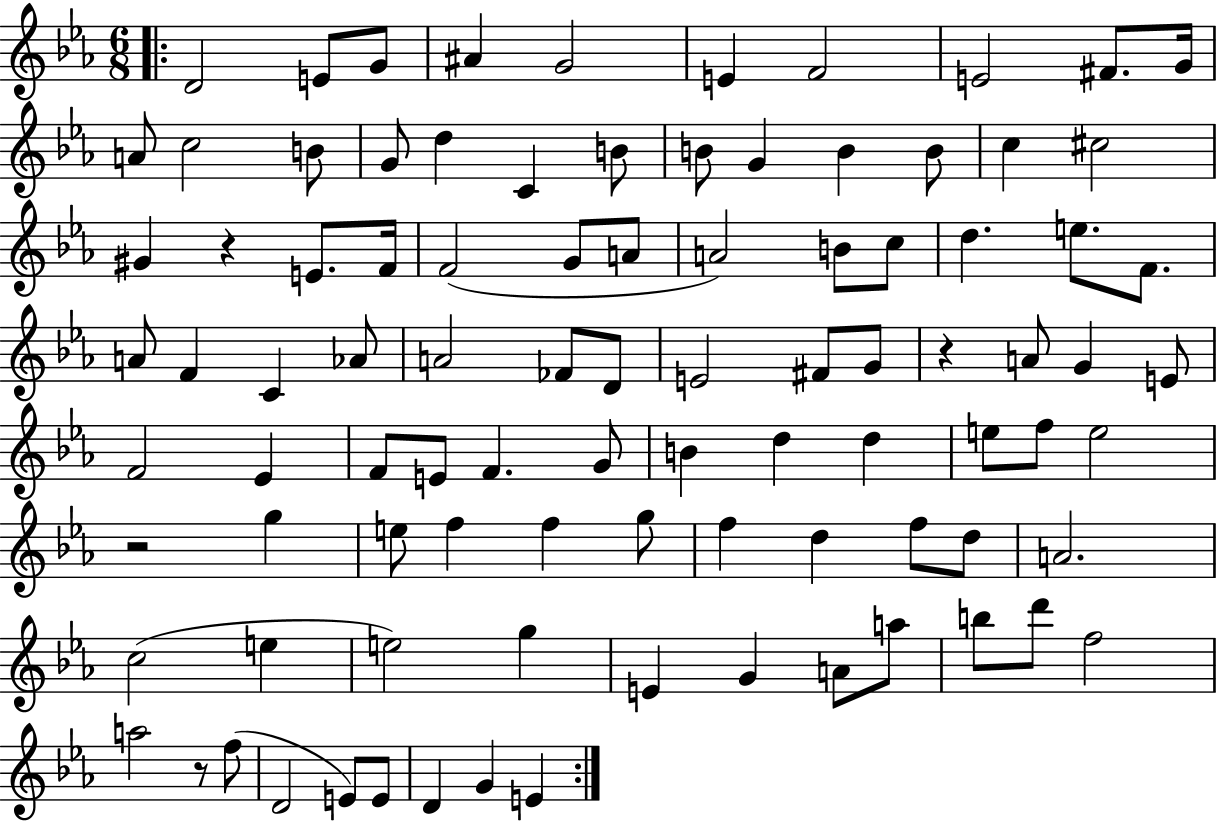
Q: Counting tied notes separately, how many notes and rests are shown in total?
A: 93